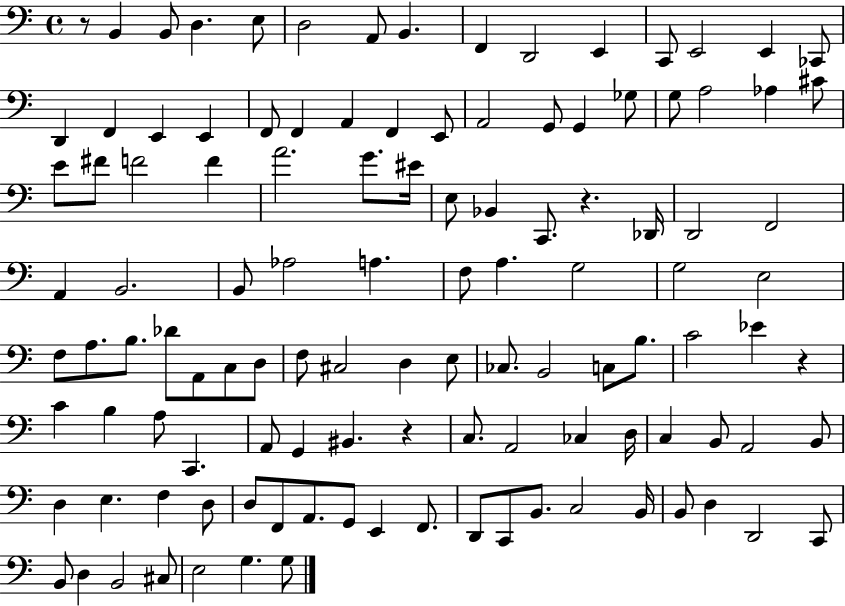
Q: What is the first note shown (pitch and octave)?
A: B2